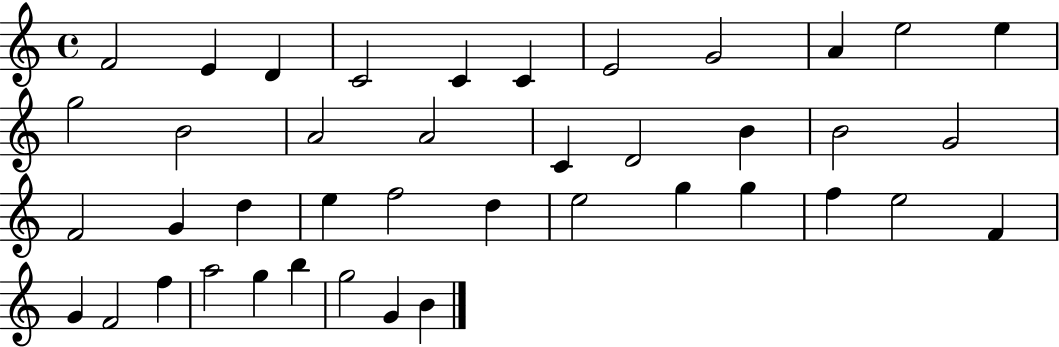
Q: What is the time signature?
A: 4/4